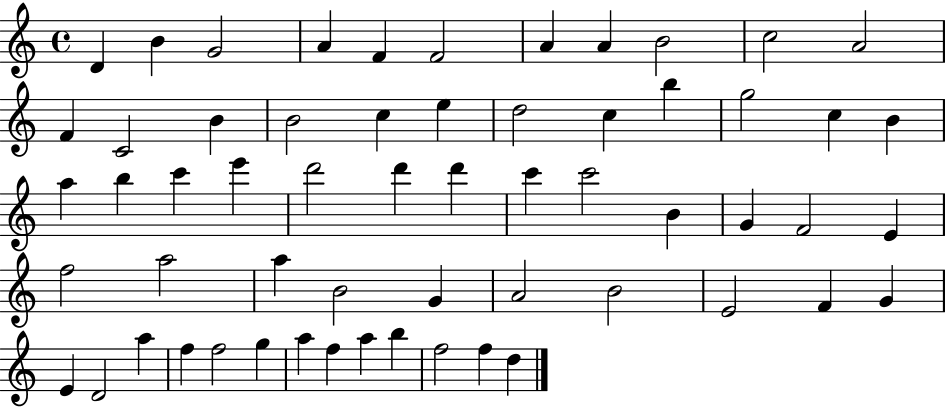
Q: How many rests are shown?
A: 0